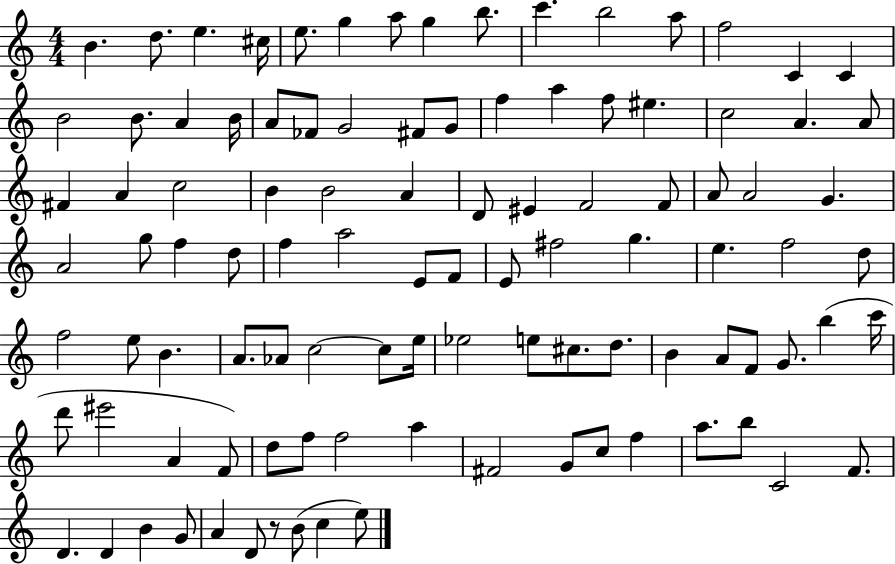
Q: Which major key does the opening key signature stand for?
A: C major